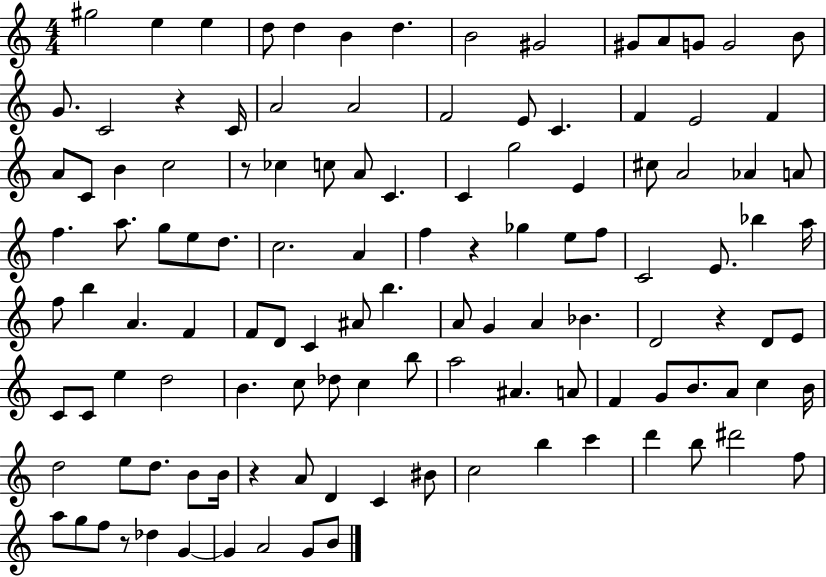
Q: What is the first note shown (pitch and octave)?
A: G#5